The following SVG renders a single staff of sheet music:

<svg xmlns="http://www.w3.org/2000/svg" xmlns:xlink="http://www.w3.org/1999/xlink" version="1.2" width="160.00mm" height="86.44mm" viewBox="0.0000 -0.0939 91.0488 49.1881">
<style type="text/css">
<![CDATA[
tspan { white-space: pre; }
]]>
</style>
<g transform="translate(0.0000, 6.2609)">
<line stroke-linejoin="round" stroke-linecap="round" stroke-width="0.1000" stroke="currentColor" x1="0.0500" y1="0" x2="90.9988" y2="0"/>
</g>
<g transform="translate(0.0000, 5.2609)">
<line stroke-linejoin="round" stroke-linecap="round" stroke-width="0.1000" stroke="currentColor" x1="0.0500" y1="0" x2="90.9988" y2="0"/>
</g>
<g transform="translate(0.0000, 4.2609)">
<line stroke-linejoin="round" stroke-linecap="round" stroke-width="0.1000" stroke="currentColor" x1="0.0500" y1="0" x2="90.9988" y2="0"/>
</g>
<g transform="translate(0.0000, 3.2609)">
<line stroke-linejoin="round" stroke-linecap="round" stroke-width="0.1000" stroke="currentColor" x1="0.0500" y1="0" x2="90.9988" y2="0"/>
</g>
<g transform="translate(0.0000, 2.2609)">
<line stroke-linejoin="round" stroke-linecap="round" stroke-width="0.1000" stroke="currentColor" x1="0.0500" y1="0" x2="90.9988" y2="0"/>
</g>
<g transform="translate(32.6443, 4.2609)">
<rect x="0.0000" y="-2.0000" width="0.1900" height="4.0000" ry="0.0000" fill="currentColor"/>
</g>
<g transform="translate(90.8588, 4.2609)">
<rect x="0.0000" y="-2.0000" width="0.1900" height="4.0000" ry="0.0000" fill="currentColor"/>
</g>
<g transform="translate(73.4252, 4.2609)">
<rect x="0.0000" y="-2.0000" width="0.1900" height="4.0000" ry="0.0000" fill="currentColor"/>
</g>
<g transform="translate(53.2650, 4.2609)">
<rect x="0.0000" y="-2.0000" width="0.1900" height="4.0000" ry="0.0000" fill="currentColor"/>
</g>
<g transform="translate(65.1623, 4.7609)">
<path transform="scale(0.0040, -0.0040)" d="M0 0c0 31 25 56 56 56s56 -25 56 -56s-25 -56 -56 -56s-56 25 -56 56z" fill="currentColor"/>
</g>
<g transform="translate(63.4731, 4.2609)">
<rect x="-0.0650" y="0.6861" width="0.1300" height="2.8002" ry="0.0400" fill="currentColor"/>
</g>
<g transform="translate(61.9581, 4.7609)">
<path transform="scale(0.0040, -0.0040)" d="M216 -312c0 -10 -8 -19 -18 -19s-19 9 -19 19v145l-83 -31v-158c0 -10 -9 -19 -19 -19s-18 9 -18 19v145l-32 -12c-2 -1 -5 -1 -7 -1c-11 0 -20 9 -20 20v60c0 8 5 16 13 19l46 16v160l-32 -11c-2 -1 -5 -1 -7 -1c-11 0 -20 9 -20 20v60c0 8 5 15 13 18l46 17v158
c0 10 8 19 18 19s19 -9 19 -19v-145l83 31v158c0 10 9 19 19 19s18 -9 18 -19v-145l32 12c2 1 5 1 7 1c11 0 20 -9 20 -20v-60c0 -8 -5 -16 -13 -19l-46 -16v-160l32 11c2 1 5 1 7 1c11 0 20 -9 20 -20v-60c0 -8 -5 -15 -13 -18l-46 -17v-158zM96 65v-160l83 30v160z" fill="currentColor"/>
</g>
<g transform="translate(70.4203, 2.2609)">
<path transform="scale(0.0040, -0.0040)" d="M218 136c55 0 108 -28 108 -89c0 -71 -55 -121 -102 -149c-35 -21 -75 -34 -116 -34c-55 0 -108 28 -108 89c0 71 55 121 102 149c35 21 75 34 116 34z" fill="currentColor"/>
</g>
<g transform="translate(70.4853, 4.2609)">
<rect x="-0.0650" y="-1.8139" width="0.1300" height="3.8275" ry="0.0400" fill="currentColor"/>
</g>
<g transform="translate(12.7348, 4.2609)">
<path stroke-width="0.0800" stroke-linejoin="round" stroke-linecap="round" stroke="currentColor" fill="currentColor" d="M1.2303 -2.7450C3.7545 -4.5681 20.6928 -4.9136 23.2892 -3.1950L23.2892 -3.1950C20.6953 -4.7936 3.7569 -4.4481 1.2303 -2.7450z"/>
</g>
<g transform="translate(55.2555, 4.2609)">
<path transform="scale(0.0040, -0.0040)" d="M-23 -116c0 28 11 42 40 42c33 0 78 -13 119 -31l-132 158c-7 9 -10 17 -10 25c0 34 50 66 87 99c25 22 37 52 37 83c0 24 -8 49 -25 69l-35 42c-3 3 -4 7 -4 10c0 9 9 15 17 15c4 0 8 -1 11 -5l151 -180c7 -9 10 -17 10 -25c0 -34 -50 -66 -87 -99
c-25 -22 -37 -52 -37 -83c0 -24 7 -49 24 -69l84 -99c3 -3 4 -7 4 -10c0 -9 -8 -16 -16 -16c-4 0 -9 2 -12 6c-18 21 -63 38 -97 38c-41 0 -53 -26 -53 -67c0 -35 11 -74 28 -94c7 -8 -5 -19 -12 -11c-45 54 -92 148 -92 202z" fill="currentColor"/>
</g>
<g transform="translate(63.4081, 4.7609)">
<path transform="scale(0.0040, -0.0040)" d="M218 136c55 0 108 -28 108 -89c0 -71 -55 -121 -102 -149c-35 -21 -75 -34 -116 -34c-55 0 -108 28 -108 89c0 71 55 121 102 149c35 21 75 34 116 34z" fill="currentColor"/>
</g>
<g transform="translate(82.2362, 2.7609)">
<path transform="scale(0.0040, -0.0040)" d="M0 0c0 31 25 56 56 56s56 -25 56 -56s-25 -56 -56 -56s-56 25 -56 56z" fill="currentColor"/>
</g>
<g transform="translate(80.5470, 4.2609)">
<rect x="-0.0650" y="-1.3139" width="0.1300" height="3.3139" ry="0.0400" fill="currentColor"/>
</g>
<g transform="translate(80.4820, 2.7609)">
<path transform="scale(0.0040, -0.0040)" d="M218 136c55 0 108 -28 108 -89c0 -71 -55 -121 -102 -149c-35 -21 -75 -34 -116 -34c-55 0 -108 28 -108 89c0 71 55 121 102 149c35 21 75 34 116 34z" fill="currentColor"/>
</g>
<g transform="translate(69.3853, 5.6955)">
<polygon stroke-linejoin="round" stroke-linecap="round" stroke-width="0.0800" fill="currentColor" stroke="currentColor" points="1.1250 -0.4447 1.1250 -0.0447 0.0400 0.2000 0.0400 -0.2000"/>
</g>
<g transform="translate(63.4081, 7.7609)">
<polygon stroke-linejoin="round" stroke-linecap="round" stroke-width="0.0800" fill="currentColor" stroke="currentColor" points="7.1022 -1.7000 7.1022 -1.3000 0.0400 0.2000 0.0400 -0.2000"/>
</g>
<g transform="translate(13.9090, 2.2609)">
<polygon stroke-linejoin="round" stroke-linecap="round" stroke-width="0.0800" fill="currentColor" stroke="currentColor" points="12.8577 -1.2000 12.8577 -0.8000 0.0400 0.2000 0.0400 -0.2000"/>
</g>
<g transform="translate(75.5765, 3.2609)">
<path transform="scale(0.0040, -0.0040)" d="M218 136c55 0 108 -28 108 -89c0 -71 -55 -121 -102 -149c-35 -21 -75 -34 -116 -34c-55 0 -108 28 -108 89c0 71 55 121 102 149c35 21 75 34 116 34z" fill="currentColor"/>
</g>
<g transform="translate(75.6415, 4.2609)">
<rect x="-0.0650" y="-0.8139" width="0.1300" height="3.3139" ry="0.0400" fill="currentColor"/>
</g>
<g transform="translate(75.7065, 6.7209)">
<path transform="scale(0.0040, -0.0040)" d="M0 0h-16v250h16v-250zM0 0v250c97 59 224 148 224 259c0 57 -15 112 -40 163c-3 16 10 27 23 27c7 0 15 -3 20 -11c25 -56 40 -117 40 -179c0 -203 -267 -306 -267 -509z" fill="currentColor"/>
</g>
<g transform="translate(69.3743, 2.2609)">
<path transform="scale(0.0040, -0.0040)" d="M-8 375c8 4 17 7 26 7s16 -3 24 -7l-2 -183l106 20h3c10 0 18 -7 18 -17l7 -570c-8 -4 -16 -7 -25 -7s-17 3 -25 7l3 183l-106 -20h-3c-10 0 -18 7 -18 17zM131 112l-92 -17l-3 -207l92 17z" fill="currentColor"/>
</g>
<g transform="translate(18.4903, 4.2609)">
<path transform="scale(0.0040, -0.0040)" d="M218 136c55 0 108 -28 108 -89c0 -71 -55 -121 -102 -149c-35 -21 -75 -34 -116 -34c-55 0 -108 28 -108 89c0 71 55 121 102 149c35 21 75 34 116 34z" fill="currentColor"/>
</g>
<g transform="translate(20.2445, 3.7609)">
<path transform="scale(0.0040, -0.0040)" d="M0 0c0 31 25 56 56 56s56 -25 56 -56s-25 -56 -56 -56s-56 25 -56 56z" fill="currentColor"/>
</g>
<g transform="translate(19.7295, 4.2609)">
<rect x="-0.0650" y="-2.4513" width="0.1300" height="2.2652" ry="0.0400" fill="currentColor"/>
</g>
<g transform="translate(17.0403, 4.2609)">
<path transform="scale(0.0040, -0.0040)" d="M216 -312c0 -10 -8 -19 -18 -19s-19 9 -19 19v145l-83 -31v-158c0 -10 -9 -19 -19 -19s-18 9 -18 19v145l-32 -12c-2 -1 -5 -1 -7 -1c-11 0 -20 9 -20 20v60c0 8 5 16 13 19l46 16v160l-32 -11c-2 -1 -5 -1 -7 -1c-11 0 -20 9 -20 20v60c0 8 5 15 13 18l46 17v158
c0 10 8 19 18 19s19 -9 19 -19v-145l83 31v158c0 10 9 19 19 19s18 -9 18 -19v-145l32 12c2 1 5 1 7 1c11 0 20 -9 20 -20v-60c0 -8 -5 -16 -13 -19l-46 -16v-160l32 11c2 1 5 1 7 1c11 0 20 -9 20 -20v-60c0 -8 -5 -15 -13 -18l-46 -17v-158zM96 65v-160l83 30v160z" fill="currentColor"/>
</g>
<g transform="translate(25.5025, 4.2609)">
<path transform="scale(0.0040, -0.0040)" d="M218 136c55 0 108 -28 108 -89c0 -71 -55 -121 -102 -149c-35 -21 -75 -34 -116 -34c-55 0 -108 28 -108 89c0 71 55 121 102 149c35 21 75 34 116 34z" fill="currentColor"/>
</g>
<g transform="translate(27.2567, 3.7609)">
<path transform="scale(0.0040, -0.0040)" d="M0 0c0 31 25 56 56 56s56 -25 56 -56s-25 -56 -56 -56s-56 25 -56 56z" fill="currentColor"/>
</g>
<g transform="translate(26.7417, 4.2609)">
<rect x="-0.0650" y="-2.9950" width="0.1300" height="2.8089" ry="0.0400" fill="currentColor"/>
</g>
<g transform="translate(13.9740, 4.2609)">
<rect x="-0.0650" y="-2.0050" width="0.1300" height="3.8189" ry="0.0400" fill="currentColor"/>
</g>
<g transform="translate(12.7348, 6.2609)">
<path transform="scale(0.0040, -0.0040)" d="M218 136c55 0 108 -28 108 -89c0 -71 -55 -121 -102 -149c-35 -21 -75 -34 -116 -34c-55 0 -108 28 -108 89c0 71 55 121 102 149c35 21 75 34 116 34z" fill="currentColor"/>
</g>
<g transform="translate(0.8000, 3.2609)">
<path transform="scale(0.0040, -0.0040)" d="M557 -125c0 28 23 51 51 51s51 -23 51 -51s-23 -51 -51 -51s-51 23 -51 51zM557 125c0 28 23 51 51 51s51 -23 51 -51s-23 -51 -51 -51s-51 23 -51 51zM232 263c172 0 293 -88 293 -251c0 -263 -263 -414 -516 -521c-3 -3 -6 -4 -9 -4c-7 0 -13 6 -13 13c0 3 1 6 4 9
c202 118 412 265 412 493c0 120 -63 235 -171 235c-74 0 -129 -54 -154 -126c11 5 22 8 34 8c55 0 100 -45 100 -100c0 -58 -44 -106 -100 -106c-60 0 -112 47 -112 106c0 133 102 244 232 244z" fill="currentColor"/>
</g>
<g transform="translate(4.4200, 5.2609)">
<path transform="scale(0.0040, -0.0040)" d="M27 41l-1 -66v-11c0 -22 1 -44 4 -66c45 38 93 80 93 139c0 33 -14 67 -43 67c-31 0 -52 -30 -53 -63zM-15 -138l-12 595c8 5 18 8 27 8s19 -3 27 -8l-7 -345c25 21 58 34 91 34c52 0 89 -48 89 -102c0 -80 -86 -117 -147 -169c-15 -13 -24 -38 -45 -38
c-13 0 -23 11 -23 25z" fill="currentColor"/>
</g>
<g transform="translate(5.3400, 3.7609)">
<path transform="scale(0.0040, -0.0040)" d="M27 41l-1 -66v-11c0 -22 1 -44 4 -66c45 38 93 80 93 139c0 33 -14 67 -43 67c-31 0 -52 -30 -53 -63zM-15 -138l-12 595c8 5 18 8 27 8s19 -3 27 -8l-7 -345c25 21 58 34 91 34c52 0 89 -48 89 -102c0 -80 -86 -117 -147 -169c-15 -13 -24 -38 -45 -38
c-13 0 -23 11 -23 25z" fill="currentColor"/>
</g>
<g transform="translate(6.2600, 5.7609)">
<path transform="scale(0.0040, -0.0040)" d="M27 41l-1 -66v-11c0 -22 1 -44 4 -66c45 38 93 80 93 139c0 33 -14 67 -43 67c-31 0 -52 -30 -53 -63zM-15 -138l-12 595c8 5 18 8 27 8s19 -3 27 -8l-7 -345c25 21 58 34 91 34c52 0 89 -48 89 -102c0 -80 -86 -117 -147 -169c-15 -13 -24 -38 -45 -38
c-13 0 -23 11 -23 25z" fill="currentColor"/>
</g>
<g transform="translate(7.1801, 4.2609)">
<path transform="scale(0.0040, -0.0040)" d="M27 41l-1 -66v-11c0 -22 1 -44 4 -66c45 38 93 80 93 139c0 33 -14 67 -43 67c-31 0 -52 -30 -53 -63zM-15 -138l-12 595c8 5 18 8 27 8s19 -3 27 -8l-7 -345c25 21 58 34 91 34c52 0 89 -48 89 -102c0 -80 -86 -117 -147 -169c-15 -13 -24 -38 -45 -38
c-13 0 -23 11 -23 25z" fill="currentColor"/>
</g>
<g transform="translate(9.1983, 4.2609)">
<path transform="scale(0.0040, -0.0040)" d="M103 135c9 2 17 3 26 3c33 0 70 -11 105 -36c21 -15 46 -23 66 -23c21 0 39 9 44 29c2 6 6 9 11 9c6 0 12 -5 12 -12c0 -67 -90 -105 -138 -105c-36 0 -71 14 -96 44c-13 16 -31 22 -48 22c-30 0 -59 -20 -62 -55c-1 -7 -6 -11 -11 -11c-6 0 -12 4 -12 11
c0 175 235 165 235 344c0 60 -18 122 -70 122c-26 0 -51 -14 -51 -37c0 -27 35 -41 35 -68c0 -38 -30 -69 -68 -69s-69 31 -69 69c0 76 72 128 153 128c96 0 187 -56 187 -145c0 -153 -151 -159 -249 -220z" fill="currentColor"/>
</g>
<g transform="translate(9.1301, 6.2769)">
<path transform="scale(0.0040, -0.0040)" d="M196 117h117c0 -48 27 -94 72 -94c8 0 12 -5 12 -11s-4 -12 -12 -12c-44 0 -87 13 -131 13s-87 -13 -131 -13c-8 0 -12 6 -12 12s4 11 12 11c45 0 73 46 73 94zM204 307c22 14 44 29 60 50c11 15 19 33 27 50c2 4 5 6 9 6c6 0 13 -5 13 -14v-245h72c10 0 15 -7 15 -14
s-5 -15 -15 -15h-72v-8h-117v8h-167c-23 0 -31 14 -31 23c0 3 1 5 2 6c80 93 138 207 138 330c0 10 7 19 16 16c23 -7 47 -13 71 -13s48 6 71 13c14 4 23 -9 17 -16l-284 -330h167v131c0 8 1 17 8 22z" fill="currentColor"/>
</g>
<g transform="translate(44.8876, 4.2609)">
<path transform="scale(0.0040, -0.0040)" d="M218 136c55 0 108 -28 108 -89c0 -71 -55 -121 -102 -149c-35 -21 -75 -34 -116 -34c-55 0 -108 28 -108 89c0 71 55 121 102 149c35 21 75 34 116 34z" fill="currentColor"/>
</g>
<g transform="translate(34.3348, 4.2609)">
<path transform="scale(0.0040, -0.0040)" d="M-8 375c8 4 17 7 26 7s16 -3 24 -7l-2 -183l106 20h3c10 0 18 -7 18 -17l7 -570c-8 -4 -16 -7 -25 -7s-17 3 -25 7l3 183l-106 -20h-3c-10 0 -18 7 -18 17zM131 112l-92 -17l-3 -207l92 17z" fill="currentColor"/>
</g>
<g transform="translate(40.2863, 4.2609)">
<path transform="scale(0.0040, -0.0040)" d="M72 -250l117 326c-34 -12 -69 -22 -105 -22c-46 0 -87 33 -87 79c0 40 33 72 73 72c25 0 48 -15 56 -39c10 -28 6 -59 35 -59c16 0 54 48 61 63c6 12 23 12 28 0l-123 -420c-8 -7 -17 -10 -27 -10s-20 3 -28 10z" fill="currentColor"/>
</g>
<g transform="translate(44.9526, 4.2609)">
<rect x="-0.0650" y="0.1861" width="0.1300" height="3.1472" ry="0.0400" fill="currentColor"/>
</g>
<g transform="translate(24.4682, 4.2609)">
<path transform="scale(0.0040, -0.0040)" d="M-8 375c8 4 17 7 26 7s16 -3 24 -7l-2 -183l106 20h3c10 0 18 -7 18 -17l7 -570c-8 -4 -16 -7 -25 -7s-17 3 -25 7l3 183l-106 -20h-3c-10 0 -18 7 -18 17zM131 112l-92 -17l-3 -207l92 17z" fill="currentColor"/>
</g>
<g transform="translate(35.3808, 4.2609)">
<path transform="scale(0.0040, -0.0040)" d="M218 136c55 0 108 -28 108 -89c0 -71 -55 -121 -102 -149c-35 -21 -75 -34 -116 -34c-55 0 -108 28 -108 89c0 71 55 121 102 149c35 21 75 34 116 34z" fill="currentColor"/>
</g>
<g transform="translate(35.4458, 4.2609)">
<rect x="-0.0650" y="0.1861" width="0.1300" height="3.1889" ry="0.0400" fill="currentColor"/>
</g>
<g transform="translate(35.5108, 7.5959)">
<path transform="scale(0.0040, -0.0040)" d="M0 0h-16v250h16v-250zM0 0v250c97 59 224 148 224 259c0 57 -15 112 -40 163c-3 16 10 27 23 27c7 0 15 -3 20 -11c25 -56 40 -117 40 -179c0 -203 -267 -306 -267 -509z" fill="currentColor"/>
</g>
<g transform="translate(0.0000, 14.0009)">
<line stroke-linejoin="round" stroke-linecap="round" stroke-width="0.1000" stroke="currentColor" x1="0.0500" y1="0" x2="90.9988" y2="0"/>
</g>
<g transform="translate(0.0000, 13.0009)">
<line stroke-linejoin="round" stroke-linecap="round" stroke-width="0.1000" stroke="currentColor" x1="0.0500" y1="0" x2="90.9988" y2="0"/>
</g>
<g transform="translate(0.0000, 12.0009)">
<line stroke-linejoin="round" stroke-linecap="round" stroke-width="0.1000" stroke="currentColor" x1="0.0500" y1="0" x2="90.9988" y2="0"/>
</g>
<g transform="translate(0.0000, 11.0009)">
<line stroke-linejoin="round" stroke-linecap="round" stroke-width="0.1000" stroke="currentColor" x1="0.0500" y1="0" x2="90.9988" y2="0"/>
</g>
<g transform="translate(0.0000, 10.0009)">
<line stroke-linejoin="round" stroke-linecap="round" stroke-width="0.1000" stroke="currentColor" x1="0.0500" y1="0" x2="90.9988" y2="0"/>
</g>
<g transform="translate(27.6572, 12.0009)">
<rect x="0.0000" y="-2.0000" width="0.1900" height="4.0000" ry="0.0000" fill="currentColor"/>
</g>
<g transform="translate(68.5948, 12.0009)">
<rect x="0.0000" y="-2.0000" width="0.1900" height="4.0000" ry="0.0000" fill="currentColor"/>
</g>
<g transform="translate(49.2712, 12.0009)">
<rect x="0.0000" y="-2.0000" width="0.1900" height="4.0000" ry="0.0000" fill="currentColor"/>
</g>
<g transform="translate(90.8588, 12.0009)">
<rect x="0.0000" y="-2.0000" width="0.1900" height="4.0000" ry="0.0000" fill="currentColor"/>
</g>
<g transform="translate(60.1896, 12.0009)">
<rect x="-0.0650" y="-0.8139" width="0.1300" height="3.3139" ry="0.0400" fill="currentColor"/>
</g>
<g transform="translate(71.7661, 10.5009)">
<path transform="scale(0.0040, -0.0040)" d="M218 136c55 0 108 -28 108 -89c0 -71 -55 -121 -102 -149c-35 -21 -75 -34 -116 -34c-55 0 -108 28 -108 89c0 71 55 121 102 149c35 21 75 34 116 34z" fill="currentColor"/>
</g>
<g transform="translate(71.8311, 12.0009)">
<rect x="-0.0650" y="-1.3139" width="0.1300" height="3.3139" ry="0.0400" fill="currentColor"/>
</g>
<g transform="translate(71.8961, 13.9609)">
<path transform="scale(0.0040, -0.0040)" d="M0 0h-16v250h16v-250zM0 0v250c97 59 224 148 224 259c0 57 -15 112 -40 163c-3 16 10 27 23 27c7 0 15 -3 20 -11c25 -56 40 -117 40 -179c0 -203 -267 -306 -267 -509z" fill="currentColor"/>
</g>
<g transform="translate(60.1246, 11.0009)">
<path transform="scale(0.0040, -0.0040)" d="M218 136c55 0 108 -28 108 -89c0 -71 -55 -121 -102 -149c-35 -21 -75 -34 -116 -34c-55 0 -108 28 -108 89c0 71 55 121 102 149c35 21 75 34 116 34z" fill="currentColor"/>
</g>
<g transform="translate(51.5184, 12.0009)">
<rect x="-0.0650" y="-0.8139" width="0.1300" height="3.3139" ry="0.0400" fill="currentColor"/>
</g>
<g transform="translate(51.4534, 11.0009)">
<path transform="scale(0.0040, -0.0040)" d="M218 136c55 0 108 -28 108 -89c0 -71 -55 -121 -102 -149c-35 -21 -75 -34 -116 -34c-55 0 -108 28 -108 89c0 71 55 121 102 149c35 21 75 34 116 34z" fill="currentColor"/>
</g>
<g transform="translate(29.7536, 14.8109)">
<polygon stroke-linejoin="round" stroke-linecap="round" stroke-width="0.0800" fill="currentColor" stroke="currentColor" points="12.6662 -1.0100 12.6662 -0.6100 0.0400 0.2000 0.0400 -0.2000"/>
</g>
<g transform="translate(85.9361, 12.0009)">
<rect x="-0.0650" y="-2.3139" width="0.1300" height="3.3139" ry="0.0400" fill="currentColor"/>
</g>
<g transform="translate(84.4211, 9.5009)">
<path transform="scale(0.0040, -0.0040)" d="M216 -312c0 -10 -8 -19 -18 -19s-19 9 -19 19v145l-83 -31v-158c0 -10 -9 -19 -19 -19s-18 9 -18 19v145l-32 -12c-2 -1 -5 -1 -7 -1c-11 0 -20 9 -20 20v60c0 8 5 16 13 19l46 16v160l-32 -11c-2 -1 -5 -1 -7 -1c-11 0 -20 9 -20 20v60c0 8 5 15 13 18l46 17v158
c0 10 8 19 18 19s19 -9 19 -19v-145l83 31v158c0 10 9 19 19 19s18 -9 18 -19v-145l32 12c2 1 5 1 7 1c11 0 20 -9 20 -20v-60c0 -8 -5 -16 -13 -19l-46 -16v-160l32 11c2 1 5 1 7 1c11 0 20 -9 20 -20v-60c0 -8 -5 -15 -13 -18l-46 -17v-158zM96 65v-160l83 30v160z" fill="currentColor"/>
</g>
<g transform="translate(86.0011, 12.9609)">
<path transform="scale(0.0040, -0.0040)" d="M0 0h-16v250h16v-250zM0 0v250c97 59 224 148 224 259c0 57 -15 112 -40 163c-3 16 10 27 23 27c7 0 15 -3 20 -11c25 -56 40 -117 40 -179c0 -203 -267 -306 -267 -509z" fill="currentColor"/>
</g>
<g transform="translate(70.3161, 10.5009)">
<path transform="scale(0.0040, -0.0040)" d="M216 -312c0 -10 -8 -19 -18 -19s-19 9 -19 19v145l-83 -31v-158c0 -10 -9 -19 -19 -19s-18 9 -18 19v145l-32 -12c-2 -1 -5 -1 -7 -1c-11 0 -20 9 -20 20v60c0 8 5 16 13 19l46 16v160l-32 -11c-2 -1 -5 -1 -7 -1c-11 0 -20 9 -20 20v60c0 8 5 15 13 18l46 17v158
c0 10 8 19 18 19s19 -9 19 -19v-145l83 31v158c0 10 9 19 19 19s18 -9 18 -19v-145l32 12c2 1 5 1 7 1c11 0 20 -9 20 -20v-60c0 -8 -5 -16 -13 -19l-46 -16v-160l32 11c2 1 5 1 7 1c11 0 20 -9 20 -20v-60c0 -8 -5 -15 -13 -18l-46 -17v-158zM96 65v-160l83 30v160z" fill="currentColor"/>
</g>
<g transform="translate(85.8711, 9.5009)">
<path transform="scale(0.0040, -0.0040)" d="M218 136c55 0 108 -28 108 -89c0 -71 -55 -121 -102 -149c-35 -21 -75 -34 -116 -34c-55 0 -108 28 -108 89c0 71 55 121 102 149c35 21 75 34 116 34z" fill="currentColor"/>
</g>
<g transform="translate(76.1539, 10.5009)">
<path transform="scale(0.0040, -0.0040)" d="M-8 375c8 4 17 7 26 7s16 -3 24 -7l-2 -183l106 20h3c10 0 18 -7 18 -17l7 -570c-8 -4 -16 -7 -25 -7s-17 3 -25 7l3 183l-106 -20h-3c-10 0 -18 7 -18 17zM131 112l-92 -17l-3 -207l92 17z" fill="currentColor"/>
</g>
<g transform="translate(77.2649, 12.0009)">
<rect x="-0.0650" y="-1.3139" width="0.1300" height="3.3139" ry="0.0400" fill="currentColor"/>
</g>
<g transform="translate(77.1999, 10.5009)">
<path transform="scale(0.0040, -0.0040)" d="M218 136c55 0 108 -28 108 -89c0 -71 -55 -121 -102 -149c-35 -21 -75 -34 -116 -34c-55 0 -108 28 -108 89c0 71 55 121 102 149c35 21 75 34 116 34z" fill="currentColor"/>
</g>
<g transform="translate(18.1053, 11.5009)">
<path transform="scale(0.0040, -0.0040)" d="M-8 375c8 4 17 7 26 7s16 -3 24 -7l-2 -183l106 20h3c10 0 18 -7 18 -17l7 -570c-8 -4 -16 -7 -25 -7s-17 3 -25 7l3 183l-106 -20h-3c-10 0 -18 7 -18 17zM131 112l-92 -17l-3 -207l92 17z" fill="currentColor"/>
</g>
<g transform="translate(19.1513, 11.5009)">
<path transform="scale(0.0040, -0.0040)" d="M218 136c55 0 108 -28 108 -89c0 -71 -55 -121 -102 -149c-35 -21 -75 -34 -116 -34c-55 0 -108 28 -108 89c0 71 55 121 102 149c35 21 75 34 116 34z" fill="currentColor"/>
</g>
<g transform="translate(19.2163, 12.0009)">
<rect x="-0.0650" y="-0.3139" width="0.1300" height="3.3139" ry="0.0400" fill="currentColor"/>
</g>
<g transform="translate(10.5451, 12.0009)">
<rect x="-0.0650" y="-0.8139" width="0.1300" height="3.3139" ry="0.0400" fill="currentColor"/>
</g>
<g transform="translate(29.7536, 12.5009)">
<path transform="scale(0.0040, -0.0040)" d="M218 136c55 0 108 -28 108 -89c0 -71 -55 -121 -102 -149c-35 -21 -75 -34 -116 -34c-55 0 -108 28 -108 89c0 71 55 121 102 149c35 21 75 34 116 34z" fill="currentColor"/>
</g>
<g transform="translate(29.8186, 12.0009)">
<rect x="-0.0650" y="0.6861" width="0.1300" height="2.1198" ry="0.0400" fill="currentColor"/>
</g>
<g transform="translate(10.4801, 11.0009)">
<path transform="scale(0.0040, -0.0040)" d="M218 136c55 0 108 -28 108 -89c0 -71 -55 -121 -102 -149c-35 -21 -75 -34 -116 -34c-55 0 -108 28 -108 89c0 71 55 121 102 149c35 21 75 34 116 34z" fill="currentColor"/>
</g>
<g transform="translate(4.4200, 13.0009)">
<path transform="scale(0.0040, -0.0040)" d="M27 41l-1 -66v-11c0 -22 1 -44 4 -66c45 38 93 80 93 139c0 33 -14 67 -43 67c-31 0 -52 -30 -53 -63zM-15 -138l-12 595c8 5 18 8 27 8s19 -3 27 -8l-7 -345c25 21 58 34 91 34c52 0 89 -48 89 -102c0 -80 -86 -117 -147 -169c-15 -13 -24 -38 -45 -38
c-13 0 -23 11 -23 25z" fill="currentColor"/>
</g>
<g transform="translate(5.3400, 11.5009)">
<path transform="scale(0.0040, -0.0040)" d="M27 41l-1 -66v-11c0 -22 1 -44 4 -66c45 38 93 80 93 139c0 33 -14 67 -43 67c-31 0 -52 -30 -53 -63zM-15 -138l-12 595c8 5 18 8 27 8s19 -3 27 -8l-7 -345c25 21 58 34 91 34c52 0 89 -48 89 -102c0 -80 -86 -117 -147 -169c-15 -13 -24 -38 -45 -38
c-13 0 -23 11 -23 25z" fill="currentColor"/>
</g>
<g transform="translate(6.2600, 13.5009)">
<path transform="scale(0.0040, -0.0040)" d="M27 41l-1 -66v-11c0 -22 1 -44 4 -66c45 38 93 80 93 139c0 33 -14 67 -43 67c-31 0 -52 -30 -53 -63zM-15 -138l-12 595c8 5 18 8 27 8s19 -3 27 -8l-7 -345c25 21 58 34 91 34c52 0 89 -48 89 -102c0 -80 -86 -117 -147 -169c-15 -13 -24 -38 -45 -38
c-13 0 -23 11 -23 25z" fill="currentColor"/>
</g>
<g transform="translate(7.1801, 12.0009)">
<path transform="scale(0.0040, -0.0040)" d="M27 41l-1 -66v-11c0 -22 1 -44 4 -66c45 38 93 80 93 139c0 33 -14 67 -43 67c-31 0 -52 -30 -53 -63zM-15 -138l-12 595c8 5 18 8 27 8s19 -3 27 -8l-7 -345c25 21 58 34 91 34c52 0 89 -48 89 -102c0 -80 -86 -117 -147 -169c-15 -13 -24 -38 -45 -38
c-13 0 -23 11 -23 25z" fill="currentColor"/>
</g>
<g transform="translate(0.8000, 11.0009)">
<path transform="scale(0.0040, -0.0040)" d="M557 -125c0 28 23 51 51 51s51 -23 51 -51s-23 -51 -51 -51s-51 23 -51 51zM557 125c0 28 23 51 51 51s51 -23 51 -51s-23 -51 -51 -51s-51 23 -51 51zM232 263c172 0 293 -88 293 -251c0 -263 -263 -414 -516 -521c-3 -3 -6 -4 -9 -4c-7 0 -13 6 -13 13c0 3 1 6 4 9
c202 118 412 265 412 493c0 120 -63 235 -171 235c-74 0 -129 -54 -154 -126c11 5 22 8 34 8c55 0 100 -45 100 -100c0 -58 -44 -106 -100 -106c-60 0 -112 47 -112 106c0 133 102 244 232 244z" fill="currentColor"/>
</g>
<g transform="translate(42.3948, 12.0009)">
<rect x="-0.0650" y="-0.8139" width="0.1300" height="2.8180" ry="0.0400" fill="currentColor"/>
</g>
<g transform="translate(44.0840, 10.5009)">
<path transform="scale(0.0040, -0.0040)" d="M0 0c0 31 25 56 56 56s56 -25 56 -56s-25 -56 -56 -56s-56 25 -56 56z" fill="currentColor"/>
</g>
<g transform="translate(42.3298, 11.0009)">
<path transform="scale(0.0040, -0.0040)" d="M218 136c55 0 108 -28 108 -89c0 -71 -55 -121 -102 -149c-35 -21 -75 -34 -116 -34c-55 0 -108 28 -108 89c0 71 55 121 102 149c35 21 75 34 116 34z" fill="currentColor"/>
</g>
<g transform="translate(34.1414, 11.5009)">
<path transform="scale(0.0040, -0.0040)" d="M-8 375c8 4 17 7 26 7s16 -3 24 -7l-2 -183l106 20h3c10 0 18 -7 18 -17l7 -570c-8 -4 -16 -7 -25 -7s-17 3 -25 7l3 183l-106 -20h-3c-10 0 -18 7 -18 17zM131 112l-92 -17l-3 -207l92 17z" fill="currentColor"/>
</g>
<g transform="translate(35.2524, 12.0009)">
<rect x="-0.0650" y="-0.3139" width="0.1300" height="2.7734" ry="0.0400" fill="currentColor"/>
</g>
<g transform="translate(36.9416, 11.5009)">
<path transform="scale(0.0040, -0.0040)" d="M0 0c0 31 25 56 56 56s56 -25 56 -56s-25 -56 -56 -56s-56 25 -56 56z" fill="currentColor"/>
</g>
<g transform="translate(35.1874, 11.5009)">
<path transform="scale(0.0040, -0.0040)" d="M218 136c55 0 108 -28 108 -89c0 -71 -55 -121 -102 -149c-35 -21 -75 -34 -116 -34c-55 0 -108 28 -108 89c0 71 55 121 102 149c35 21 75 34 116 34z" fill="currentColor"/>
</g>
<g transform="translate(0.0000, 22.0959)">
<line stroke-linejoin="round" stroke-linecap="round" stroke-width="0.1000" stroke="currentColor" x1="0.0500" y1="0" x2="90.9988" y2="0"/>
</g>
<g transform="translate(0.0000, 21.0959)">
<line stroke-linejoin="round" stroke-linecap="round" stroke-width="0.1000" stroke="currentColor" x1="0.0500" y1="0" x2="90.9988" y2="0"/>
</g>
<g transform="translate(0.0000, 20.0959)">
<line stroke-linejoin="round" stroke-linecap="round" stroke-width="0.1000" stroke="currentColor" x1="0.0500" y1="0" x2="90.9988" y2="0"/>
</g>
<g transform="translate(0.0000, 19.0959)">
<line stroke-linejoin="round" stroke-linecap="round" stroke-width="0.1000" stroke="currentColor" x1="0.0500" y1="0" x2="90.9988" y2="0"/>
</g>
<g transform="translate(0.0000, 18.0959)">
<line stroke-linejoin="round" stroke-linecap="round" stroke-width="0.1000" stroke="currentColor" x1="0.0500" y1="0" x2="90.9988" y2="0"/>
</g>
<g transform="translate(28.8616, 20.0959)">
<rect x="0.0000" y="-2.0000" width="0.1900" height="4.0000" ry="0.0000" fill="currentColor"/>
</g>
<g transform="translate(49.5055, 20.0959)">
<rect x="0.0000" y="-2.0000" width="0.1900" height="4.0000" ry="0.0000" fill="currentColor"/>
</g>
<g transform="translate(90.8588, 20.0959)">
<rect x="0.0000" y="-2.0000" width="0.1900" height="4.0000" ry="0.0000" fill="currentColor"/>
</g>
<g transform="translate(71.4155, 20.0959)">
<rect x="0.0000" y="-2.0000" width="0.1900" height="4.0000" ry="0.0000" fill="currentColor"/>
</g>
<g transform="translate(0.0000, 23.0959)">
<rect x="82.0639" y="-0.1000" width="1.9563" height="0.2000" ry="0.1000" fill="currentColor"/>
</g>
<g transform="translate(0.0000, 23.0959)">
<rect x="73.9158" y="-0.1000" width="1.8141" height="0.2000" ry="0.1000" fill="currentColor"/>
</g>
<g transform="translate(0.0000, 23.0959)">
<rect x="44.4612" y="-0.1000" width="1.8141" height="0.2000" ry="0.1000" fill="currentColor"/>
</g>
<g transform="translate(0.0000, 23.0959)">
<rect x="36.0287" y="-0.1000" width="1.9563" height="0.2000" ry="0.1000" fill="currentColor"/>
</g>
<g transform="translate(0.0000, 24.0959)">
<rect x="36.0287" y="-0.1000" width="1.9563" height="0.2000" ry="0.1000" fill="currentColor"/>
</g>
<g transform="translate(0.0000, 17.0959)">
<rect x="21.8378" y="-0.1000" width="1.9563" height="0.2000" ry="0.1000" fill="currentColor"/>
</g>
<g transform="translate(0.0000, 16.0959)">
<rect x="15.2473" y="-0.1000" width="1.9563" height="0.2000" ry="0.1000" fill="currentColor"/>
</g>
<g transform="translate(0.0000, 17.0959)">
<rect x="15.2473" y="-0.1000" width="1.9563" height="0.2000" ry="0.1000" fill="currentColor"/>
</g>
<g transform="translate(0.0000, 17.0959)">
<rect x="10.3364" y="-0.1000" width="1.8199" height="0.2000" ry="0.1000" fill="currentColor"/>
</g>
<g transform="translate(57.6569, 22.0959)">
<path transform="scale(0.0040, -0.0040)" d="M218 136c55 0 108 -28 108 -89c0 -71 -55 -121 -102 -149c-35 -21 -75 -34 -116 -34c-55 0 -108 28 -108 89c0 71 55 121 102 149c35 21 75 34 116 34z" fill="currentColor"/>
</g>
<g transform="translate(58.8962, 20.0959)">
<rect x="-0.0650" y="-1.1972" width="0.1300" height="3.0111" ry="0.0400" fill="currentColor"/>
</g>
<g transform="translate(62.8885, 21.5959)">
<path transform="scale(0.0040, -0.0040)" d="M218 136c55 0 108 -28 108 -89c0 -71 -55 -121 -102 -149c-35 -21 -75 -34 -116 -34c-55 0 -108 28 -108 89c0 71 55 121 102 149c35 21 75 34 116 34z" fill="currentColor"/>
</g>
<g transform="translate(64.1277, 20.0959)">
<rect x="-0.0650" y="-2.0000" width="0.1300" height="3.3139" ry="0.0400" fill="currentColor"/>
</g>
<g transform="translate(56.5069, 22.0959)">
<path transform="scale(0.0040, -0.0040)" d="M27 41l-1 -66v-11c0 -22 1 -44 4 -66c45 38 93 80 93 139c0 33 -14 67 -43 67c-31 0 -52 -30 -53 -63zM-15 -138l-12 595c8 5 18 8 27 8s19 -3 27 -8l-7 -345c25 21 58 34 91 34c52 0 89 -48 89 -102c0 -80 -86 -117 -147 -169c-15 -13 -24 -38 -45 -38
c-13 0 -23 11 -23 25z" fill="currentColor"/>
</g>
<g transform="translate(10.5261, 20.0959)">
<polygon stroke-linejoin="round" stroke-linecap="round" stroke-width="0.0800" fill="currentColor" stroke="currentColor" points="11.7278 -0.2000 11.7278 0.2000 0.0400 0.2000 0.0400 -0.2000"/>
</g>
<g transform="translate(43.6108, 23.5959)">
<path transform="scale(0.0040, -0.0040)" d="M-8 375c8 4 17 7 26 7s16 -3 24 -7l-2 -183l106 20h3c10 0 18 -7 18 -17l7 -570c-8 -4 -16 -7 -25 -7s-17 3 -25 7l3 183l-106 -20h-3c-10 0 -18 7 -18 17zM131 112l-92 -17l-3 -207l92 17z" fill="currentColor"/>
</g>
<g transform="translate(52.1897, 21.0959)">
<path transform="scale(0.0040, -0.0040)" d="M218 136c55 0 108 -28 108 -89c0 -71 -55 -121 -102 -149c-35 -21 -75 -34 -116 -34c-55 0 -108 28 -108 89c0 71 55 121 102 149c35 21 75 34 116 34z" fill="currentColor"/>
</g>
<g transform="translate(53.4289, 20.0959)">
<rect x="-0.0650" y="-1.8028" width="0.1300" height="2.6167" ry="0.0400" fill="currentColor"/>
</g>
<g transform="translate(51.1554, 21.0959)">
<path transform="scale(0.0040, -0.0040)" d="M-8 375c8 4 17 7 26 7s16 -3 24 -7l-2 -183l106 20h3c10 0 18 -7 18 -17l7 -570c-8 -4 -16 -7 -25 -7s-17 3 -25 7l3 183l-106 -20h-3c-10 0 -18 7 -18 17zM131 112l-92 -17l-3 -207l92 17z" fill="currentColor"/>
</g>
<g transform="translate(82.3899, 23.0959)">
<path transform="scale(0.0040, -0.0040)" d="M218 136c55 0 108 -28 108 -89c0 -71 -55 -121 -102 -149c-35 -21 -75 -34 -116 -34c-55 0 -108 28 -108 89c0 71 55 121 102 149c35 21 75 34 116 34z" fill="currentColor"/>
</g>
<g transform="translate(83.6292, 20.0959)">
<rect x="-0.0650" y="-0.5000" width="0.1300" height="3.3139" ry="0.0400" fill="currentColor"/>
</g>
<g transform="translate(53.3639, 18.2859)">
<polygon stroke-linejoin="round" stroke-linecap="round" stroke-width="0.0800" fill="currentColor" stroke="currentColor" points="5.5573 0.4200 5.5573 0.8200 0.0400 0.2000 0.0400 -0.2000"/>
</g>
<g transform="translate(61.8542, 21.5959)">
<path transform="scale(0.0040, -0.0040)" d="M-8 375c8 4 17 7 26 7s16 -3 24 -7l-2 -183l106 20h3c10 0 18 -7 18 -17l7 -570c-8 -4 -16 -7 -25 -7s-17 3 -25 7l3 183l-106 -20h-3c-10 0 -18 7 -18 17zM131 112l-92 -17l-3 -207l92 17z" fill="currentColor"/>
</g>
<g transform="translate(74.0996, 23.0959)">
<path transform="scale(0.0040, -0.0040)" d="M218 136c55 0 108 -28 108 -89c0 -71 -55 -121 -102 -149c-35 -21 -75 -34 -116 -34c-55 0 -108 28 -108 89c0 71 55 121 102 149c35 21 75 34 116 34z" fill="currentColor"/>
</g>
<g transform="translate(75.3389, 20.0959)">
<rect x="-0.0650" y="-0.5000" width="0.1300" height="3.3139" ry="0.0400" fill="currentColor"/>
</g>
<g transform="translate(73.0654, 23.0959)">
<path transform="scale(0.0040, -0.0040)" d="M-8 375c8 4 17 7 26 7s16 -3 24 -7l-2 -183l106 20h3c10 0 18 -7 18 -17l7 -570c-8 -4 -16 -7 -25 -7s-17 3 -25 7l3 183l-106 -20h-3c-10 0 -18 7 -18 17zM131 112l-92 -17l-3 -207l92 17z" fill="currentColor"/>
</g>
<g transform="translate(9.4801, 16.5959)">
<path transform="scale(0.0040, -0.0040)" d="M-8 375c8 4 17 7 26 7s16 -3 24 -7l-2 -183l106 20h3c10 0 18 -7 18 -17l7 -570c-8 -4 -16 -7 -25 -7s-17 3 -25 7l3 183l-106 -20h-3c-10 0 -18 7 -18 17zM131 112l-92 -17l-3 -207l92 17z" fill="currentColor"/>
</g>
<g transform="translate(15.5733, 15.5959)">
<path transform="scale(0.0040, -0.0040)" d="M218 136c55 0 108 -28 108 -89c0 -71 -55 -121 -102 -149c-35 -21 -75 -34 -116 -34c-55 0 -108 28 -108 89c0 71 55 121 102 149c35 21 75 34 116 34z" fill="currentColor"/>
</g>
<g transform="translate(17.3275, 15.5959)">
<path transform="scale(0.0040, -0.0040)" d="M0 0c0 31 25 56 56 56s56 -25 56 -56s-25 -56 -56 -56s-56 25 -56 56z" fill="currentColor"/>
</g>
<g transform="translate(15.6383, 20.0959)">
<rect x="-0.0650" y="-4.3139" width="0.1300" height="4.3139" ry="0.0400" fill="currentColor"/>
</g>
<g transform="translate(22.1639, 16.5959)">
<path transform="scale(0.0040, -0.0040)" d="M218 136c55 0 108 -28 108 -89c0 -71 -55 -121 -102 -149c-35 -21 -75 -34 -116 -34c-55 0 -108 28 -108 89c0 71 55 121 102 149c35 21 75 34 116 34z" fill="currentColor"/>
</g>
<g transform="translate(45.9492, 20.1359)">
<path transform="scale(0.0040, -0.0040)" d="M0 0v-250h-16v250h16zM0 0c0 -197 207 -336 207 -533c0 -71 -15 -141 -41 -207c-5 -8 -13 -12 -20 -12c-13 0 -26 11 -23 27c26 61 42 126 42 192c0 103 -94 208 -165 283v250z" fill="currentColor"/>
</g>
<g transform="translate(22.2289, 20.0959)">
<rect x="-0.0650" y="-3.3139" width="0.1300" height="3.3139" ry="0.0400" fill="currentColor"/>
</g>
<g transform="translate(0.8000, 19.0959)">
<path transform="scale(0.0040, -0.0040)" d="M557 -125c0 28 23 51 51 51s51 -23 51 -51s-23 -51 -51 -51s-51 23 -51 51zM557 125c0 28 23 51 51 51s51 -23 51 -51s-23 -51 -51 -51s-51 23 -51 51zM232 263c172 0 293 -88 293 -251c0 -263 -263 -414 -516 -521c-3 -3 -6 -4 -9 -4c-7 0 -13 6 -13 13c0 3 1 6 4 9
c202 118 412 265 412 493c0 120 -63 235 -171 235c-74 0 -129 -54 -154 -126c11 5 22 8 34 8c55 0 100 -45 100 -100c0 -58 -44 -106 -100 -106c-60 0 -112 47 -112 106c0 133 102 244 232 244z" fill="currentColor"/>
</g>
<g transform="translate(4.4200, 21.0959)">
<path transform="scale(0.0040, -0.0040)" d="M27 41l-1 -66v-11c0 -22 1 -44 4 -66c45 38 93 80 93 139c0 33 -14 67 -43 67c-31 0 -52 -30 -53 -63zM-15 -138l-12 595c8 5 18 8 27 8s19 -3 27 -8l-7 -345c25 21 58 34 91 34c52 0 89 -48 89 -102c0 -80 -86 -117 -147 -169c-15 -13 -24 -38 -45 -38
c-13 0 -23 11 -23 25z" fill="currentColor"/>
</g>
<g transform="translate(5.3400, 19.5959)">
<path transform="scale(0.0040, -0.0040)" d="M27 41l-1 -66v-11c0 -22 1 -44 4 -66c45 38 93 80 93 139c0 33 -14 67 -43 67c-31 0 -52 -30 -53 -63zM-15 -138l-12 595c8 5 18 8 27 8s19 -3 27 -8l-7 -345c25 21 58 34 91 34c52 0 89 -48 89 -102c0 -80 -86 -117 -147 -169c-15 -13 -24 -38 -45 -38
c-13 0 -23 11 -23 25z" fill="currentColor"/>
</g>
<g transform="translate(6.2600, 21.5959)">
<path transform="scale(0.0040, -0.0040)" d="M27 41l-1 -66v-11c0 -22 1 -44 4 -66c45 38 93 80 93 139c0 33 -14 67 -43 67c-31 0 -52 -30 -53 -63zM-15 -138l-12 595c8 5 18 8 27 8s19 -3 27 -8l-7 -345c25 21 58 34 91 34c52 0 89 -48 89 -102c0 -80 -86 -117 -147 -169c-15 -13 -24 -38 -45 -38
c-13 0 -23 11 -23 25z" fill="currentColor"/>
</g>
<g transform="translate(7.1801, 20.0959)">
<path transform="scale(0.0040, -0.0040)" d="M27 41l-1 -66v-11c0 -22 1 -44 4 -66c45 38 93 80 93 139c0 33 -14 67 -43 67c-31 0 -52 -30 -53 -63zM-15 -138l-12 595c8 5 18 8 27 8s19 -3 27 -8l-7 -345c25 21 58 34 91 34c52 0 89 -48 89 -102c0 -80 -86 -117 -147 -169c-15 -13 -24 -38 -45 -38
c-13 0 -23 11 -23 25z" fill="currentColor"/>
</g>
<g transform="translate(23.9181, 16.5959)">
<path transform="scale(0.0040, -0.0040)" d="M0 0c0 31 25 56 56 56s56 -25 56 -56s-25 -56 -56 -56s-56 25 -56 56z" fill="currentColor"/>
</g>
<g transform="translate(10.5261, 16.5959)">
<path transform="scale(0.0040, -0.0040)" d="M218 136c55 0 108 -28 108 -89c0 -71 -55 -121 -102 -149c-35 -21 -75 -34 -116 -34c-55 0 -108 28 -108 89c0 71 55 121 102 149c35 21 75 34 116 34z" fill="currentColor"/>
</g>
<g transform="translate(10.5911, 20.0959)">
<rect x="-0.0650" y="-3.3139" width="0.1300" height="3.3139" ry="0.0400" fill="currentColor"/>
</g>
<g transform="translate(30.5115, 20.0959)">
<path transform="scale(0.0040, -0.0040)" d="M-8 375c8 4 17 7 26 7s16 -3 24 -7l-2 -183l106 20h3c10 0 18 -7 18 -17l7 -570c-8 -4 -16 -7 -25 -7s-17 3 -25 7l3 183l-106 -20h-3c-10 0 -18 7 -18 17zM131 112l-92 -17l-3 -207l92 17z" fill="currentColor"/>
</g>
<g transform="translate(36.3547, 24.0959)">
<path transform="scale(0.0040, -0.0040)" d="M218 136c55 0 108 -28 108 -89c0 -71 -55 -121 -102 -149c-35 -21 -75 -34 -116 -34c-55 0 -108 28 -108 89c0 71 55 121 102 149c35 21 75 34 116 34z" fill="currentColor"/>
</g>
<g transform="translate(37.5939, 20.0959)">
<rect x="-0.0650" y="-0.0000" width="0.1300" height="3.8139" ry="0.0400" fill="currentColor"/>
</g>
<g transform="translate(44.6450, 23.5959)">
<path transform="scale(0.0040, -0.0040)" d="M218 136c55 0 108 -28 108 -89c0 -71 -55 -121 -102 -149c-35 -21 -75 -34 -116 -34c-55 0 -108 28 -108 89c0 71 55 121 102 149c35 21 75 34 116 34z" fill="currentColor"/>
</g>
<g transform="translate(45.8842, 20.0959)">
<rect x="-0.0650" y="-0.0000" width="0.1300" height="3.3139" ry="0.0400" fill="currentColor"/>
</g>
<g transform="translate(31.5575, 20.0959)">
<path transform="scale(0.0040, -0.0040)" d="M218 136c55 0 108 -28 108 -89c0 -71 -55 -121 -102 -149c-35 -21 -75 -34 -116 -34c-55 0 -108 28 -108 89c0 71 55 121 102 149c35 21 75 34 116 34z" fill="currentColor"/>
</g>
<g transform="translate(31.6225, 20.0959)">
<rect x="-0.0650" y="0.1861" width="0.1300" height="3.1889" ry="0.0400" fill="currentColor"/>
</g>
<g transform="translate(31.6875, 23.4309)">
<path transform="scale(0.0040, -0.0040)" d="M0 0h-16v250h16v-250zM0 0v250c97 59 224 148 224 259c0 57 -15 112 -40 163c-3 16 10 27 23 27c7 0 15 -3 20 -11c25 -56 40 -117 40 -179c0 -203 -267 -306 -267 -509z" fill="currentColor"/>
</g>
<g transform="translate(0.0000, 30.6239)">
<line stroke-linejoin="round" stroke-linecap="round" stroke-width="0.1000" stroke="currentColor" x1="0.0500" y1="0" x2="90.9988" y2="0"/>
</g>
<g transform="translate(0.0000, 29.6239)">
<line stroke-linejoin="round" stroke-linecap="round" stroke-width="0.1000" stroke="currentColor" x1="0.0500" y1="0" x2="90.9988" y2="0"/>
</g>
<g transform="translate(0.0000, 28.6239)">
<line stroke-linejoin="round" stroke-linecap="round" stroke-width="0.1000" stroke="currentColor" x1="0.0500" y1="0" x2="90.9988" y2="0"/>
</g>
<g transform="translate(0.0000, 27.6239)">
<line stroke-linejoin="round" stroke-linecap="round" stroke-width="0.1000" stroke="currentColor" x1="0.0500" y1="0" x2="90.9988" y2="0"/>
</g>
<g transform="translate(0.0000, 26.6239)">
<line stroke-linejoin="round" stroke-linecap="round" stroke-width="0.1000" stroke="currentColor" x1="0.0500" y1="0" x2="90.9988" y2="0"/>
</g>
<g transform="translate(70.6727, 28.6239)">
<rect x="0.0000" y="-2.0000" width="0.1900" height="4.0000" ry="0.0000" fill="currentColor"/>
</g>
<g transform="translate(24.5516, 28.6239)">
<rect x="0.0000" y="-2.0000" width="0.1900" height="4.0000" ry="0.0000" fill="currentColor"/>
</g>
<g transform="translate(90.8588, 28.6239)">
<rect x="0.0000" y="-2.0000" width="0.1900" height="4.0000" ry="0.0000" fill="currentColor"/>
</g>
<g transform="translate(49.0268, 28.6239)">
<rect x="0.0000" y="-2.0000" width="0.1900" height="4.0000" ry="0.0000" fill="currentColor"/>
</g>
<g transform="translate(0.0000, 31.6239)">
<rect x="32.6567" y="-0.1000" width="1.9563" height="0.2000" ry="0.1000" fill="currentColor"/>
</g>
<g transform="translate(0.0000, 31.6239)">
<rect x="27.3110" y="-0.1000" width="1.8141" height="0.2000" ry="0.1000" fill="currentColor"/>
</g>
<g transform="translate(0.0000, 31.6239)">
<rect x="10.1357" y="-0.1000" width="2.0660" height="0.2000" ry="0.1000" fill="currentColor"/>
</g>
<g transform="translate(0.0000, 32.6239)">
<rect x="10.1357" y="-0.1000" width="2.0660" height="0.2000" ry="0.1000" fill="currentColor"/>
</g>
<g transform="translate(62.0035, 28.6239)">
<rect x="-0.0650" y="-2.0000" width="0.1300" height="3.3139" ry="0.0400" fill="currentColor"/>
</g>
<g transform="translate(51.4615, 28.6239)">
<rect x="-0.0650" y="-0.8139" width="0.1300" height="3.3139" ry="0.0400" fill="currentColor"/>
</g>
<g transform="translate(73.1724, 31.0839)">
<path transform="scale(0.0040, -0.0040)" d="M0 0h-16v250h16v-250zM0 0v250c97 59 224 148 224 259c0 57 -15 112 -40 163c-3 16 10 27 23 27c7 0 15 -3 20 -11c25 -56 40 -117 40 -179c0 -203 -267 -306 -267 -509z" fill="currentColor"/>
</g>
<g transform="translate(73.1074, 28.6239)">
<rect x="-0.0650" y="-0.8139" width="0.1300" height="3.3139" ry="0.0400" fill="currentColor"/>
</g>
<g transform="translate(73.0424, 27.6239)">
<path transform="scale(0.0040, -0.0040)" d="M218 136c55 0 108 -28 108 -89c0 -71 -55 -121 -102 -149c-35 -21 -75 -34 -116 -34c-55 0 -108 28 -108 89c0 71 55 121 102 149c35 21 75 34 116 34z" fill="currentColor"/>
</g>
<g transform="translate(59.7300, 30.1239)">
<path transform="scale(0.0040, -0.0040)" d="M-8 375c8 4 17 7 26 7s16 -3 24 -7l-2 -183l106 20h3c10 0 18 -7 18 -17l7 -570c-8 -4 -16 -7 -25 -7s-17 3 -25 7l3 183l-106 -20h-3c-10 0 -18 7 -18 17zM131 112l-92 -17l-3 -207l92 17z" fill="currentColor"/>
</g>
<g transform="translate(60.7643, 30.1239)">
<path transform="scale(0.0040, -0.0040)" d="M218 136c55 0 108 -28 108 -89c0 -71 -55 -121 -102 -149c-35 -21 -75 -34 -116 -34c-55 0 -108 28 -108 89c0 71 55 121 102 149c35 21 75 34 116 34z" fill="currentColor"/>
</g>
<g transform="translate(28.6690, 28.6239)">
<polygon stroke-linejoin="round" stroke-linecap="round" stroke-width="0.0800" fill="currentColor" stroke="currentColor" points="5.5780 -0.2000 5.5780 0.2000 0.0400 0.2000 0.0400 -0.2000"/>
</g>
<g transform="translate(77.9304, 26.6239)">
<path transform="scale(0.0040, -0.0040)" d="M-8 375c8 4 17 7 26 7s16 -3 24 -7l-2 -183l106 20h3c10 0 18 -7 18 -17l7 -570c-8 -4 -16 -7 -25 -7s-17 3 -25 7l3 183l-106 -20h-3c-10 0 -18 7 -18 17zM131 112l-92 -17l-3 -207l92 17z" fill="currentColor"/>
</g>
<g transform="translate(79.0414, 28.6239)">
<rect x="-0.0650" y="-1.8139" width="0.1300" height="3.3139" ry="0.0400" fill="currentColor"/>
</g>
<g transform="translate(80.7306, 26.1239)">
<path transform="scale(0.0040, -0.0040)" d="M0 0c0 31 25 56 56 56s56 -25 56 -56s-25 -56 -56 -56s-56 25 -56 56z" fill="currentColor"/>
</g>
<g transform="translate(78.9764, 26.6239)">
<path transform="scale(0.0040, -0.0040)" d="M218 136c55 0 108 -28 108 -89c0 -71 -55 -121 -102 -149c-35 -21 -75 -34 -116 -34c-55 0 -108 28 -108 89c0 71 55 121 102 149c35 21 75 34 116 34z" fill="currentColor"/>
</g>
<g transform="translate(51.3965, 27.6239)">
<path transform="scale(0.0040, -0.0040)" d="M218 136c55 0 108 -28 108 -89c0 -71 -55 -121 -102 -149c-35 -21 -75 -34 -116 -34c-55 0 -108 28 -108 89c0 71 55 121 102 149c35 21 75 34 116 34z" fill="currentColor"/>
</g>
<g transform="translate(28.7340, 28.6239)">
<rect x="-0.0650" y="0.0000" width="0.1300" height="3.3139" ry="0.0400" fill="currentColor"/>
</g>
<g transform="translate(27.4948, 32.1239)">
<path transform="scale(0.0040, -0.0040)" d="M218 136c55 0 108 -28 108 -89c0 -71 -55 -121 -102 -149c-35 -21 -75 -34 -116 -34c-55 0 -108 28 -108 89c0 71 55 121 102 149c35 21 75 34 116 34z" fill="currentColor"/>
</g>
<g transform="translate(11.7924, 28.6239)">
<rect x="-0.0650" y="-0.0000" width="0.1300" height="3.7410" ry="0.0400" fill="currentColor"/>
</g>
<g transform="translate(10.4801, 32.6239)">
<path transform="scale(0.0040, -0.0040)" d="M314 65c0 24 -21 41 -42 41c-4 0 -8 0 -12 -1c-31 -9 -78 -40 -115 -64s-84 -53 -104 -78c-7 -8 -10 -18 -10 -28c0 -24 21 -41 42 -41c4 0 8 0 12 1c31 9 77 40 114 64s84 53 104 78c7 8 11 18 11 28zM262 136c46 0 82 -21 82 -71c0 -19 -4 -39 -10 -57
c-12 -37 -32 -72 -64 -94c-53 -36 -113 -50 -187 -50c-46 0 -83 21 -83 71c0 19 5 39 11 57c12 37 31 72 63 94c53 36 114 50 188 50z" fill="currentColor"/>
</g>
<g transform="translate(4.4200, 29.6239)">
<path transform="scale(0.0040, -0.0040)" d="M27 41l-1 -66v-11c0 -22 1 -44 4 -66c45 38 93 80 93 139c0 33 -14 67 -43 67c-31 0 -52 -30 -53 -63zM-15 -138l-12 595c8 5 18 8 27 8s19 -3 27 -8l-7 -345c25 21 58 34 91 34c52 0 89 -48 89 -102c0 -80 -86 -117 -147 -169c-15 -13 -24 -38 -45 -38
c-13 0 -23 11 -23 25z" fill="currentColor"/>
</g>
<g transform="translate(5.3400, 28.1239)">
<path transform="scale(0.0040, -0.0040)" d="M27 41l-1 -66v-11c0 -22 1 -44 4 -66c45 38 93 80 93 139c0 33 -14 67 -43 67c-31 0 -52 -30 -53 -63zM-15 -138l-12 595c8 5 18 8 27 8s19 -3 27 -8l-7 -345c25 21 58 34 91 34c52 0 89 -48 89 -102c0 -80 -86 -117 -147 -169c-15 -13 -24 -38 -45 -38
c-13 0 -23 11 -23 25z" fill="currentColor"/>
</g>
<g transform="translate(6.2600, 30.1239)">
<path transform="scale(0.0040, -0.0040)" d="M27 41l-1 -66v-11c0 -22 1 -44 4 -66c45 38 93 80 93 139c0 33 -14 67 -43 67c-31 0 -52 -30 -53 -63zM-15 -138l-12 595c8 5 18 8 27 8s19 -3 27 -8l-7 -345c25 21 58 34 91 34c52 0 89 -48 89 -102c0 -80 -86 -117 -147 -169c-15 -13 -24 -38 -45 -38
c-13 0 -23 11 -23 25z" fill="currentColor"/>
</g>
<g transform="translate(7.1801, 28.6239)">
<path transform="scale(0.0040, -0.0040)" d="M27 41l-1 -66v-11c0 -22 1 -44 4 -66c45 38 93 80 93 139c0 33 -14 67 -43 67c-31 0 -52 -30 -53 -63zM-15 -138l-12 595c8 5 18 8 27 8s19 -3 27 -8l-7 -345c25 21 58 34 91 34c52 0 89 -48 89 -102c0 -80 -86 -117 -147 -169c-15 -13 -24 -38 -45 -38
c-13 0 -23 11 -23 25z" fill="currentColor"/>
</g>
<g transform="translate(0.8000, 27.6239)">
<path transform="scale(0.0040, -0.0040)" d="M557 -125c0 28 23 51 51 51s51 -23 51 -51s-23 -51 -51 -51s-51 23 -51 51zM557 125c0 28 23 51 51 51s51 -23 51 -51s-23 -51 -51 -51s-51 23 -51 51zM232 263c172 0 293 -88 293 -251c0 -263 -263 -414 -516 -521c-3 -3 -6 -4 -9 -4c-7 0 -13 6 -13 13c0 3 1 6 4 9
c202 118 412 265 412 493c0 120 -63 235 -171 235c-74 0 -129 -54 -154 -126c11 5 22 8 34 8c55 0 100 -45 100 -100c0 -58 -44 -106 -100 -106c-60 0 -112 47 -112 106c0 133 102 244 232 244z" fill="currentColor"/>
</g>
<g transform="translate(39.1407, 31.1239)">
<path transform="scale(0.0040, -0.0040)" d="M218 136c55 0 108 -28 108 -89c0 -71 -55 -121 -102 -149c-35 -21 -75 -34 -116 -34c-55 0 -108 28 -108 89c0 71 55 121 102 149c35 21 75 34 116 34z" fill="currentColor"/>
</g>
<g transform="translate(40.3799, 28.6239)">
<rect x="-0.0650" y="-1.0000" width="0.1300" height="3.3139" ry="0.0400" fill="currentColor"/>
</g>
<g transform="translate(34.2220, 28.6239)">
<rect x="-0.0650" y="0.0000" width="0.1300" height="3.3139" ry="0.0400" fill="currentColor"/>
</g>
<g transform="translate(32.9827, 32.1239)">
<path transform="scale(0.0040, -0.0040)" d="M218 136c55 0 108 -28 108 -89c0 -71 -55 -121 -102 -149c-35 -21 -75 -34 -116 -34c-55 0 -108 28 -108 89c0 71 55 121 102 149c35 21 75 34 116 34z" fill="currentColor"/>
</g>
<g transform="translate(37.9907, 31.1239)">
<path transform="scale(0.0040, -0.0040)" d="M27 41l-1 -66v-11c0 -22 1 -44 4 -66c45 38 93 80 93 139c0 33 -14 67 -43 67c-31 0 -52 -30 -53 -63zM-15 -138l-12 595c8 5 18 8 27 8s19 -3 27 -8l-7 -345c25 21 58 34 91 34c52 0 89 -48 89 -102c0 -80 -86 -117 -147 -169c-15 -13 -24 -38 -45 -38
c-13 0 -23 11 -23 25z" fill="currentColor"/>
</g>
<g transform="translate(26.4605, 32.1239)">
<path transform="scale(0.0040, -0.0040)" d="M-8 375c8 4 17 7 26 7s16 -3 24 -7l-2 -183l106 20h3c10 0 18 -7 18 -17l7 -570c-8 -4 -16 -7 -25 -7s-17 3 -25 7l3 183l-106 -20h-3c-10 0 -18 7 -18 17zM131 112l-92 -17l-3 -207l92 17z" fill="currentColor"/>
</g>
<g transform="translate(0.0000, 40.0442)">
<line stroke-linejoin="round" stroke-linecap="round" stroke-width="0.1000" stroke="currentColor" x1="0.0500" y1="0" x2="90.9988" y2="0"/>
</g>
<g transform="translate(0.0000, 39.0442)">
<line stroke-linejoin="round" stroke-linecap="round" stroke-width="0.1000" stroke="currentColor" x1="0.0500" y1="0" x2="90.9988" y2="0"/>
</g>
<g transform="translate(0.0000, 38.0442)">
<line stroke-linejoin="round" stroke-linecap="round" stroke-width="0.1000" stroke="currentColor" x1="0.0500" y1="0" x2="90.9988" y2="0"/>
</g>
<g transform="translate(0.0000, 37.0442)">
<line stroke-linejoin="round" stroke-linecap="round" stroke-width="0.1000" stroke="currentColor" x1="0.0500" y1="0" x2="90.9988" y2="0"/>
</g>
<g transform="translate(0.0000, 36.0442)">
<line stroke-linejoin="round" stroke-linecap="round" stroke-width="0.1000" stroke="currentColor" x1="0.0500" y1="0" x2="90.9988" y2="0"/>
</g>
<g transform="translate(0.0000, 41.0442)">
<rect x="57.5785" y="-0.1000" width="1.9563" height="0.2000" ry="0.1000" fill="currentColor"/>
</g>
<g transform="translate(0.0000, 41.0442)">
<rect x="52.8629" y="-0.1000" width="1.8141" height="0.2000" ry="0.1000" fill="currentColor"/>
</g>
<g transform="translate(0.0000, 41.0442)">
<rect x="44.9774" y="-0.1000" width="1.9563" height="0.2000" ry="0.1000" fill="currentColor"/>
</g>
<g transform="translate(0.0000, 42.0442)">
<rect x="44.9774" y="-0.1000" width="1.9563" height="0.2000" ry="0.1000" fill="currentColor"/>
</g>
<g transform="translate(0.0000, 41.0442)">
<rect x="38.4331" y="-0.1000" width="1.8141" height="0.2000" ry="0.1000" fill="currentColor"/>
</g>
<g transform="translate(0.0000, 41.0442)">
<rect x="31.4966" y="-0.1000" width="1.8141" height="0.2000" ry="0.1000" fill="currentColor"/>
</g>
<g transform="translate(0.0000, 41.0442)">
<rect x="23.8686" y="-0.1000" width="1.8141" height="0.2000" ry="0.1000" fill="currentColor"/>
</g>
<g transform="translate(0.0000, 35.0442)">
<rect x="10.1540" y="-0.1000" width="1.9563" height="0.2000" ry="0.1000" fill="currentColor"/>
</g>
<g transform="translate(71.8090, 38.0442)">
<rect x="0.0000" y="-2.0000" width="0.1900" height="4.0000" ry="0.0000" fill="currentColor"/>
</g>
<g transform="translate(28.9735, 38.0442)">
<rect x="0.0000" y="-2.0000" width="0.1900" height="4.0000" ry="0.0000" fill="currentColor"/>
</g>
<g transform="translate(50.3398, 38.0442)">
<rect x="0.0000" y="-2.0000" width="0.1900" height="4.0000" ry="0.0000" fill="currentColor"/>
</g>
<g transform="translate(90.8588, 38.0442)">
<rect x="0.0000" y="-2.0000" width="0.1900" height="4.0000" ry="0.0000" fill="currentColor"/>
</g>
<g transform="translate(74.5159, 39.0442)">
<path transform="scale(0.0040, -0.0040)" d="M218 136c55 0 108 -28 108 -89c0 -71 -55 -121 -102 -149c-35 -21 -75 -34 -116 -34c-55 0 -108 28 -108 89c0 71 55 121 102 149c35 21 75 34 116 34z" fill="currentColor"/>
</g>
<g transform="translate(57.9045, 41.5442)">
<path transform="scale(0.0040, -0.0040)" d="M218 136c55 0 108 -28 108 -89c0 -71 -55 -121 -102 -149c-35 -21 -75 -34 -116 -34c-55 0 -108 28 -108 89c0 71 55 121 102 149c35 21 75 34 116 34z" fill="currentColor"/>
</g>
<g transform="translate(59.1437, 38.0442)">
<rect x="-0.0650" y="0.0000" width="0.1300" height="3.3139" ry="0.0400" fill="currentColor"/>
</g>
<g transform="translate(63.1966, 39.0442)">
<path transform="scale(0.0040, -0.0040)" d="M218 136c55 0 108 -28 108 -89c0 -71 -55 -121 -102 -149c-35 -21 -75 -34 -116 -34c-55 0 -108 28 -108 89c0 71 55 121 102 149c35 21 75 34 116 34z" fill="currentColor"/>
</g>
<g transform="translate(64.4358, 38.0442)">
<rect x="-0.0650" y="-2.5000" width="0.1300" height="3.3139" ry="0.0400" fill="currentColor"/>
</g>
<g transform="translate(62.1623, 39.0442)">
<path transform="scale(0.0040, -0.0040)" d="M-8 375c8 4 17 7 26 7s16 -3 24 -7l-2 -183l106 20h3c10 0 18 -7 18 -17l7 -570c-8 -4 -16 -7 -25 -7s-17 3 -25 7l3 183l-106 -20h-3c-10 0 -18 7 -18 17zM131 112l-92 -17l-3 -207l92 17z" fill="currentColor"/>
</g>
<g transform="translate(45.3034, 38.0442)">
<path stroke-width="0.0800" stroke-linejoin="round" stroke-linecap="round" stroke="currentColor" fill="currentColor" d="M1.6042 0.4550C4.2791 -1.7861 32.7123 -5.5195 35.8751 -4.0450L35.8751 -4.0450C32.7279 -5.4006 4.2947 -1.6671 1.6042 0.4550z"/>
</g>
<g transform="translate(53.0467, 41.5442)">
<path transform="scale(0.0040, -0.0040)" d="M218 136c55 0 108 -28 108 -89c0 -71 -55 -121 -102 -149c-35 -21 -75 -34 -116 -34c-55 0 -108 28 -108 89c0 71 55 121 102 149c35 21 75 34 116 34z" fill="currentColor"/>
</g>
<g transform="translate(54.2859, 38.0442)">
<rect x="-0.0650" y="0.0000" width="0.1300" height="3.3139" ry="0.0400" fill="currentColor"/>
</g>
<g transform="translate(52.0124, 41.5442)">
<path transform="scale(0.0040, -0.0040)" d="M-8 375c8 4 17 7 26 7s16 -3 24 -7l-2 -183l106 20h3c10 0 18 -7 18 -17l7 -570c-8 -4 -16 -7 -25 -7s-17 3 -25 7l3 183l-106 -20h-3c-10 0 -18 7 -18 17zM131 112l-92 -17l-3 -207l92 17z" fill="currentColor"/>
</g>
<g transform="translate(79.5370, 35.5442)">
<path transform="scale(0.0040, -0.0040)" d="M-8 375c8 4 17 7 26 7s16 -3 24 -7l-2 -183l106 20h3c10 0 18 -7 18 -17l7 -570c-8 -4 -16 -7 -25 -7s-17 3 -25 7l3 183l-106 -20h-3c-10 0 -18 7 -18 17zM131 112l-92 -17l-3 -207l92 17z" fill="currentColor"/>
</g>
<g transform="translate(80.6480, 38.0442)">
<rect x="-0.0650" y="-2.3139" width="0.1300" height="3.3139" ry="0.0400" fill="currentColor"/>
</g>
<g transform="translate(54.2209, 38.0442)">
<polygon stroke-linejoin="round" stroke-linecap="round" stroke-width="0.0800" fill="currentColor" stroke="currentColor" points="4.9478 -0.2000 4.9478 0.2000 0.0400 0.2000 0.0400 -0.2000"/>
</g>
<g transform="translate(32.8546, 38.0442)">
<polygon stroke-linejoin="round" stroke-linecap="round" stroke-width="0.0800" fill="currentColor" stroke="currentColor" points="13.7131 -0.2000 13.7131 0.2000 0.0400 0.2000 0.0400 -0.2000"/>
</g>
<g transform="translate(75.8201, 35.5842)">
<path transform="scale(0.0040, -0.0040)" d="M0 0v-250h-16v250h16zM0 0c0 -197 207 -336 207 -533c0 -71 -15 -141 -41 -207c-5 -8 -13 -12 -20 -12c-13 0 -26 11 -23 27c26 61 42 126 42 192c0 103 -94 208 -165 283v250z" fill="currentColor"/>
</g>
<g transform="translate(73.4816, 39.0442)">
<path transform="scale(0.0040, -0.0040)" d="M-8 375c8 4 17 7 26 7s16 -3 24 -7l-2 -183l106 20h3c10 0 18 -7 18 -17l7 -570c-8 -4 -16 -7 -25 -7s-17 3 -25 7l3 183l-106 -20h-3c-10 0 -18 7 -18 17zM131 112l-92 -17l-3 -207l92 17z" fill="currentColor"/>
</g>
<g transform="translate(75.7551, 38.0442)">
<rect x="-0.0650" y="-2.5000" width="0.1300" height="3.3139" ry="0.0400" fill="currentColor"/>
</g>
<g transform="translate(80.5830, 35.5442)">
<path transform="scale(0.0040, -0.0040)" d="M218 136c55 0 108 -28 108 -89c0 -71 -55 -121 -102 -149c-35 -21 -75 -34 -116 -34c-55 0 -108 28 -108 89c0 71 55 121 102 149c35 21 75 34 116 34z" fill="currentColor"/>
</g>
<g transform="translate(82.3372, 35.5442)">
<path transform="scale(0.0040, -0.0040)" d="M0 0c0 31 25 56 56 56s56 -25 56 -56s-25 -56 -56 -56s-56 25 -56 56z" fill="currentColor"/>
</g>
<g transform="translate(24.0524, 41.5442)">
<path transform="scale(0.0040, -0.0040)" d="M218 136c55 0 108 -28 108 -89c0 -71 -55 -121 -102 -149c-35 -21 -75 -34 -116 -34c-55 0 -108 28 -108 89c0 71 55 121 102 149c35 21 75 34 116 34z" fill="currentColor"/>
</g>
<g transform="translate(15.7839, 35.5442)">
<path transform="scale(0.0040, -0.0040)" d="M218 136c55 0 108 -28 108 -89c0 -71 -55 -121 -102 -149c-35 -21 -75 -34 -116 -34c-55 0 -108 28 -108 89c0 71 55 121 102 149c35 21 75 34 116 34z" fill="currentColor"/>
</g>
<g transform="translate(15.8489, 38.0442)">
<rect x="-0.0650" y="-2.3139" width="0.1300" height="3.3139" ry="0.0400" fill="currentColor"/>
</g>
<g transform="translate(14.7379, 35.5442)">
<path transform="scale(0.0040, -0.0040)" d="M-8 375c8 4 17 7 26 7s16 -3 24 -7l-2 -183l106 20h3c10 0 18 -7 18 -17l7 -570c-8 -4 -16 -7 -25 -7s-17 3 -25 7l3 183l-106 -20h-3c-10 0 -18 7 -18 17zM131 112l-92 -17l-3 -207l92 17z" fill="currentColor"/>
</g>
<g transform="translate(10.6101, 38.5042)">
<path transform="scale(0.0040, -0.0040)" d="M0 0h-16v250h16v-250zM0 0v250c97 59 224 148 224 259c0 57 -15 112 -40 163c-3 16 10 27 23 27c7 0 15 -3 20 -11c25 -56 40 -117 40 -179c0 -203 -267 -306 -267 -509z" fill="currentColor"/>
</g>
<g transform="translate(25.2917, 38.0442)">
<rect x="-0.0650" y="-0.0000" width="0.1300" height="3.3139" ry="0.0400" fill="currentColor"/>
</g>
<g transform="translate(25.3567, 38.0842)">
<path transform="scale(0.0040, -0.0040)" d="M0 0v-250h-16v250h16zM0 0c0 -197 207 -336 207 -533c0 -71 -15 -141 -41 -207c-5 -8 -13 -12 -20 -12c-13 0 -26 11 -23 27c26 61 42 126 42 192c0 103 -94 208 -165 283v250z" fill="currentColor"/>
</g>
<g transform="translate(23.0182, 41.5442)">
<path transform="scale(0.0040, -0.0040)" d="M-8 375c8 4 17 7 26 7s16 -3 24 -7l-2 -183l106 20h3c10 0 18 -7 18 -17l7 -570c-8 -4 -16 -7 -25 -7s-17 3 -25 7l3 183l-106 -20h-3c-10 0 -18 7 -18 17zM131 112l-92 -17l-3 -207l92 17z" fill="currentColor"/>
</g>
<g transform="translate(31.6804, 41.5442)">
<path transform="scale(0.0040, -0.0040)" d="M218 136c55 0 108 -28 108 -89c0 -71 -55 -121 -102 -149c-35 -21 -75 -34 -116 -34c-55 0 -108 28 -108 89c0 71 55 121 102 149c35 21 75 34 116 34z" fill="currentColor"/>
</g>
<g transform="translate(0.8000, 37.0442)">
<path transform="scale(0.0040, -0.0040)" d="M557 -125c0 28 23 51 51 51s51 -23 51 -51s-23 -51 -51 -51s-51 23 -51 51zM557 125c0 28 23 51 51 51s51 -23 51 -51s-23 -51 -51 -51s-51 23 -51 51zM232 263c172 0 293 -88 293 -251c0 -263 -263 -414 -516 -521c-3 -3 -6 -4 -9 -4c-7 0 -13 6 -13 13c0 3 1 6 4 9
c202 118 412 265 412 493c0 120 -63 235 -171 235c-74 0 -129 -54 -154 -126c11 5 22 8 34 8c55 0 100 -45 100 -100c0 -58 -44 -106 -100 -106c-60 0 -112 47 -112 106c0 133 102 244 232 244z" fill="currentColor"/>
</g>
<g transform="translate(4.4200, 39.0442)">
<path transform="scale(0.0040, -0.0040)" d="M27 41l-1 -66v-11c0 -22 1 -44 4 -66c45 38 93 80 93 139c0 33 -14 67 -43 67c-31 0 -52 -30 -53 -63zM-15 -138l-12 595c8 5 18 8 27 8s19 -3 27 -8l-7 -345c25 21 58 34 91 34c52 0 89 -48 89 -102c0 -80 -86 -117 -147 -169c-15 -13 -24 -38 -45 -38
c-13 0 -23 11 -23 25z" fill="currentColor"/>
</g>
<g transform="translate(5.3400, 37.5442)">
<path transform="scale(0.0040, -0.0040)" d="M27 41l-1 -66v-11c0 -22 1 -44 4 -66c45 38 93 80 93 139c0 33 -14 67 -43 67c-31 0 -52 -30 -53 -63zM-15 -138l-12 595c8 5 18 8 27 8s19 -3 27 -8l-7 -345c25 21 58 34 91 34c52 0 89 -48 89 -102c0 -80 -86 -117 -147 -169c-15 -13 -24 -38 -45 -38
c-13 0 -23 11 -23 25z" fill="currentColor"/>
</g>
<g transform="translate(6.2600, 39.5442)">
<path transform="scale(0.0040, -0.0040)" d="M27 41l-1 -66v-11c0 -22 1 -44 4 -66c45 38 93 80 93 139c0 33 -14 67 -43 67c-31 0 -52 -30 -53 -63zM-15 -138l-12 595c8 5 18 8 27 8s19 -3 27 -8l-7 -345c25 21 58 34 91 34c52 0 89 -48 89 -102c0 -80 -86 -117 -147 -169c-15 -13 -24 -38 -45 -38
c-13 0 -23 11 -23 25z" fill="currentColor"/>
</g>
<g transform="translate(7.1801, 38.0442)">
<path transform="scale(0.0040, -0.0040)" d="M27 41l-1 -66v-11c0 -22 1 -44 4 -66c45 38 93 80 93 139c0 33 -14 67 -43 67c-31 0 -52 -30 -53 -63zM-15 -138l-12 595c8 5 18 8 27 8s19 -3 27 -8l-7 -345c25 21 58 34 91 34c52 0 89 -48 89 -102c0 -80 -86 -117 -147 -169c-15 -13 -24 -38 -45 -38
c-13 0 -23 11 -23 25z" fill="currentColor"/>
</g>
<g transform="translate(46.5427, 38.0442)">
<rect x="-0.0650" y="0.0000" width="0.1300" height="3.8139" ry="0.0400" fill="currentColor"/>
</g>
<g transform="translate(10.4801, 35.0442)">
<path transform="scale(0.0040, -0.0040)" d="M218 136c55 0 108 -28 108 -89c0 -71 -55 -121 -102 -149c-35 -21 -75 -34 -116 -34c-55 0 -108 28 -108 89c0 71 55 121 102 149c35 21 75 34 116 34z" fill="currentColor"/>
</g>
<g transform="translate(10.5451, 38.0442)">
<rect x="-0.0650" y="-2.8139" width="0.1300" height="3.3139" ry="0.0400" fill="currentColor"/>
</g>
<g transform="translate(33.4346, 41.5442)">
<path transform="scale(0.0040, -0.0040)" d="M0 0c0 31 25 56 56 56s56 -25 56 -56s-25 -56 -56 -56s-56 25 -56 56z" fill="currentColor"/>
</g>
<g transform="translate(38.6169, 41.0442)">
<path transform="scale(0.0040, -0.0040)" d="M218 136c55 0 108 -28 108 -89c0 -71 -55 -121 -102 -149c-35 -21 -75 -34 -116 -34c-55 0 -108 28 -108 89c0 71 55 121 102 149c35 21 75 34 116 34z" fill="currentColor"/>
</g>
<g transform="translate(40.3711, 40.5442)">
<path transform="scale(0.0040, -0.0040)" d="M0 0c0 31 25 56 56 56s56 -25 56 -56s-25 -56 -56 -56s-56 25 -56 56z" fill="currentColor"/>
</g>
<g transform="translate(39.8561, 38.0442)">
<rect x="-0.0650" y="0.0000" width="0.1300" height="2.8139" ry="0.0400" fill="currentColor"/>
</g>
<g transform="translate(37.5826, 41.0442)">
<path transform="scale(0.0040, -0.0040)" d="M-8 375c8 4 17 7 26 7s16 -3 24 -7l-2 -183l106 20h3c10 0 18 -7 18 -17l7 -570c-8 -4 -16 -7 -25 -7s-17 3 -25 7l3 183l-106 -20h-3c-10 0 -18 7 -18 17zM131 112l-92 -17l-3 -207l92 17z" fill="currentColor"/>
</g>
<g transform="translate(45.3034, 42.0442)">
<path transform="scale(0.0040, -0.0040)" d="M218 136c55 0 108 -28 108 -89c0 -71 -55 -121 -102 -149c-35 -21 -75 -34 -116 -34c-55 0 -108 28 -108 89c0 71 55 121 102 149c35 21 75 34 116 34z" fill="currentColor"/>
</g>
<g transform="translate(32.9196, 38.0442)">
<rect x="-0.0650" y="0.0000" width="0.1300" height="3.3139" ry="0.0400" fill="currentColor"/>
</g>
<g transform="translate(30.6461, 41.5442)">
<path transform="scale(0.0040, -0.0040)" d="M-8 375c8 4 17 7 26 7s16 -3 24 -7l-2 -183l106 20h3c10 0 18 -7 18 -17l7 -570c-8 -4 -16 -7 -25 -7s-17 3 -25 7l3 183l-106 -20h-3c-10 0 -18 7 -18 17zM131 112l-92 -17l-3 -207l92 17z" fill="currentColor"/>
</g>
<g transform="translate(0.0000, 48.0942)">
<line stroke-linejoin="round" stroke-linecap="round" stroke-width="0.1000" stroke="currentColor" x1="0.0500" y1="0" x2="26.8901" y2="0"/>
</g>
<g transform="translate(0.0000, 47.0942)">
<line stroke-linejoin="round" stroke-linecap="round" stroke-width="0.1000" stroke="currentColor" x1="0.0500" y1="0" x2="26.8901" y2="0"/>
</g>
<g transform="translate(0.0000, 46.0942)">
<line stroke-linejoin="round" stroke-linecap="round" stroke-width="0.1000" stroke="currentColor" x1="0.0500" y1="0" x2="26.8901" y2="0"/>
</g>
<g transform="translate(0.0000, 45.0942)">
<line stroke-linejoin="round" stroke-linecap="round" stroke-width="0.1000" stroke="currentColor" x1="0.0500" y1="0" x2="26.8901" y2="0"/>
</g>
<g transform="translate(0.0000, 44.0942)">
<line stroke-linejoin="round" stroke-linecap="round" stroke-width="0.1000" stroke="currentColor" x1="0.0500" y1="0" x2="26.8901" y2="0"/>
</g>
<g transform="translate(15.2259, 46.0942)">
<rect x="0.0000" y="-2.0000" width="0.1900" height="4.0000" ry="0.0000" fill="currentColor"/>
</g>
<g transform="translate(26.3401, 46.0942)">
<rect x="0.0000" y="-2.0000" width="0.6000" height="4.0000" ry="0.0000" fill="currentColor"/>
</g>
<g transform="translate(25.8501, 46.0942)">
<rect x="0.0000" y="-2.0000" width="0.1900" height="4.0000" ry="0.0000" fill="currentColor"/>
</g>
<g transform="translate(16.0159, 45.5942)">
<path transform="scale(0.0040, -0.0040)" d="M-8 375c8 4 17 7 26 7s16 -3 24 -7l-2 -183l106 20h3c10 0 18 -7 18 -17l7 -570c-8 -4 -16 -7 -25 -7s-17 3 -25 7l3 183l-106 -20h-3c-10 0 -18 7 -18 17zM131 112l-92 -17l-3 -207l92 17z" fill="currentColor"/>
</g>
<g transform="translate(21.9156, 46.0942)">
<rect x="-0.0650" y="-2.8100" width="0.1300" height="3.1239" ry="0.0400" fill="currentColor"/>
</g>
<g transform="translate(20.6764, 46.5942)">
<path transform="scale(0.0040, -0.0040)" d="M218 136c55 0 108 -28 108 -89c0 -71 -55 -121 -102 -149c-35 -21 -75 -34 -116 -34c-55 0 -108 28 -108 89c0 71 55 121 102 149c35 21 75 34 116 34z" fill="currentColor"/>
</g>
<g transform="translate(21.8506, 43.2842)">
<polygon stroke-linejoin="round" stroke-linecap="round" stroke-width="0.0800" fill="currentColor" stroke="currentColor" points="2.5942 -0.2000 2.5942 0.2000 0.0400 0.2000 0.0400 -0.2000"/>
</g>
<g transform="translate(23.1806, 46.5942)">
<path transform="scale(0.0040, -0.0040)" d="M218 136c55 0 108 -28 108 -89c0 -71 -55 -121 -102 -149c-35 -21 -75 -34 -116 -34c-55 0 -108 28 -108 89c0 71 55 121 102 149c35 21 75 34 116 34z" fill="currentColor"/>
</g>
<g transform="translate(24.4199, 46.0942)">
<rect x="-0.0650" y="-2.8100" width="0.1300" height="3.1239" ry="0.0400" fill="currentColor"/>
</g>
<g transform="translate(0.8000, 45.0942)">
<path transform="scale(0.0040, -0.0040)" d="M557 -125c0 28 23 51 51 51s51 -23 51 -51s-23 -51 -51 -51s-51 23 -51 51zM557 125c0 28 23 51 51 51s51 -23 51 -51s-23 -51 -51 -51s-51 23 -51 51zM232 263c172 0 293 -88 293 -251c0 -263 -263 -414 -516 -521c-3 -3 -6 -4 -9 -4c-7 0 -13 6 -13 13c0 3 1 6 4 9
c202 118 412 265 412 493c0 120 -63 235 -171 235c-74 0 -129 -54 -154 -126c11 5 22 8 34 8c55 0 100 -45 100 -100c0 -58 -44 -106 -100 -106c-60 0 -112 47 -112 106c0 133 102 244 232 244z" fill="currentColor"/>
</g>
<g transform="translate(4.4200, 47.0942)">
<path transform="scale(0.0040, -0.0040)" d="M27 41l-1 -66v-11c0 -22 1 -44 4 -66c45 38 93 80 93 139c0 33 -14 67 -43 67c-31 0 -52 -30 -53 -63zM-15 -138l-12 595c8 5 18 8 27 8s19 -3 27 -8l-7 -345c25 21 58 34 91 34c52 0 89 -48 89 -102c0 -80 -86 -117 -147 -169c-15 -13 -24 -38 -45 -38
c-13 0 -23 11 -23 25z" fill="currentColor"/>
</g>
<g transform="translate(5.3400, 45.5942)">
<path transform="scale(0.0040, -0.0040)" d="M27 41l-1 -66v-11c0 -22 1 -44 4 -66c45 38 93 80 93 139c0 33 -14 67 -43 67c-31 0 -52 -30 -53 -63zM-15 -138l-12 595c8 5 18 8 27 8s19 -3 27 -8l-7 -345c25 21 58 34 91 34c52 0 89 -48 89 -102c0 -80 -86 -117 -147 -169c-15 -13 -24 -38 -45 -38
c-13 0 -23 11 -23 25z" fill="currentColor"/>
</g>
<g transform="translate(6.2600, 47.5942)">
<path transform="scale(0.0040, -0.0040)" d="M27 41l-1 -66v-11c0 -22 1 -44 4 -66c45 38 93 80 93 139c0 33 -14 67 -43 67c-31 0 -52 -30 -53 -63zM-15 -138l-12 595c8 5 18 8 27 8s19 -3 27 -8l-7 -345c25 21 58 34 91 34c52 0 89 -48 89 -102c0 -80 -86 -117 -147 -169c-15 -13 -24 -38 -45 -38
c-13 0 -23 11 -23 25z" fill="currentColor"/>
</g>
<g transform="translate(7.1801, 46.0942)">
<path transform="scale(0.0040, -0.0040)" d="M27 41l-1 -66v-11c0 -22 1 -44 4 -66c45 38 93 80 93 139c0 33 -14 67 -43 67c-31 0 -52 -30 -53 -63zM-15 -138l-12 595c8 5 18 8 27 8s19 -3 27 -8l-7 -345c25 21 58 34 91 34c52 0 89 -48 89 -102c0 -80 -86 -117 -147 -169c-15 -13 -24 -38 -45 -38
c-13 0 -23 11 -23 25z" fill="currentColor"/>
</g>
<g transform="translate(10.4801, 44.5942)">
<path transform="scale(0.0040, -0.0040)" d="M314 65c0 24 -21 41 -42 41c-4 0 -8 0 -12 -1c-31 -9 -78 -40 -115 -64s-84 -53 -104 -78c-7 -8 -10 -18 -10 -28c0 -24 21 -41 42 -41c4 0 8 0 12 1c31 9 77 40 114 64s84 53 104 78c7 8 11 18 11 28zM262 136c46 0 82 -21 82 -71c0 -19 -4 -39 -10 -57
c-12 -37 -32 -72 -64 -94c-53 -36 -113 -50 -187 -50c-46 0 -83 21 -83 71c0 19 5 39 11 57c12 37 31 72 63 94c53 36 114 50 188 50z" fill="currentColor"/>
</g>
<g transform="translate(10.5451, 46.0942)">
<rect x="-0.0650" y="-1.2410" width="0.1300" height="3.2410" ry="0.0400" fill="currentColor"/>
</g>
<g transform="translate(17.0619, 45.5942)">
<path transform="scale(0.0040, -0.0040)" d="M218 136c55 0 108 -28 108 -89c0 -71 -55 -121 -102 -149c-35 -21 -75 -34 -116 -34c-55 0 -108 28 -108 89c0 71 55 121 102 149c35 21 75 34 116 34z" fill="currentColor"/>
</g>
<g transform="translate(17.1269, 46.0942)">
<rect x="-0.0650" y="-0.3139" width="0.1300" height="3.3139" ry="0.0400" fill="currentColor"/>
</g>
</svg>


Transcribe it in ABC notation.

X:1
T:
M:2/4
L:1/8
K:Ab clef=bass
(G,, ^D,3/2 =D,3/2 | =D,) z =D,2 | z2 ^C,3/2 =A,/2 | F, G,3 |
F,2 =E,2 | C, =E,3/2 F,3/2 | F,2 F,2 | ^G, =G,2 ^B, |
=D F3/2 =D3/2 | =D, C,,2 =D,, | =B,, _G,, =A,,2 | =E,,2 =E,,2 |
C,,4 | =D,, =D,, _F,,2 | F,2 =A,,2 | F, =A,3 |
C =B,2 =D,, | =D,,3/2 =E,,3/2 (C,, | =D,, =D,, =B,,2 | =B,, =B,3) |
G,4 | =E,2 C, C, |]